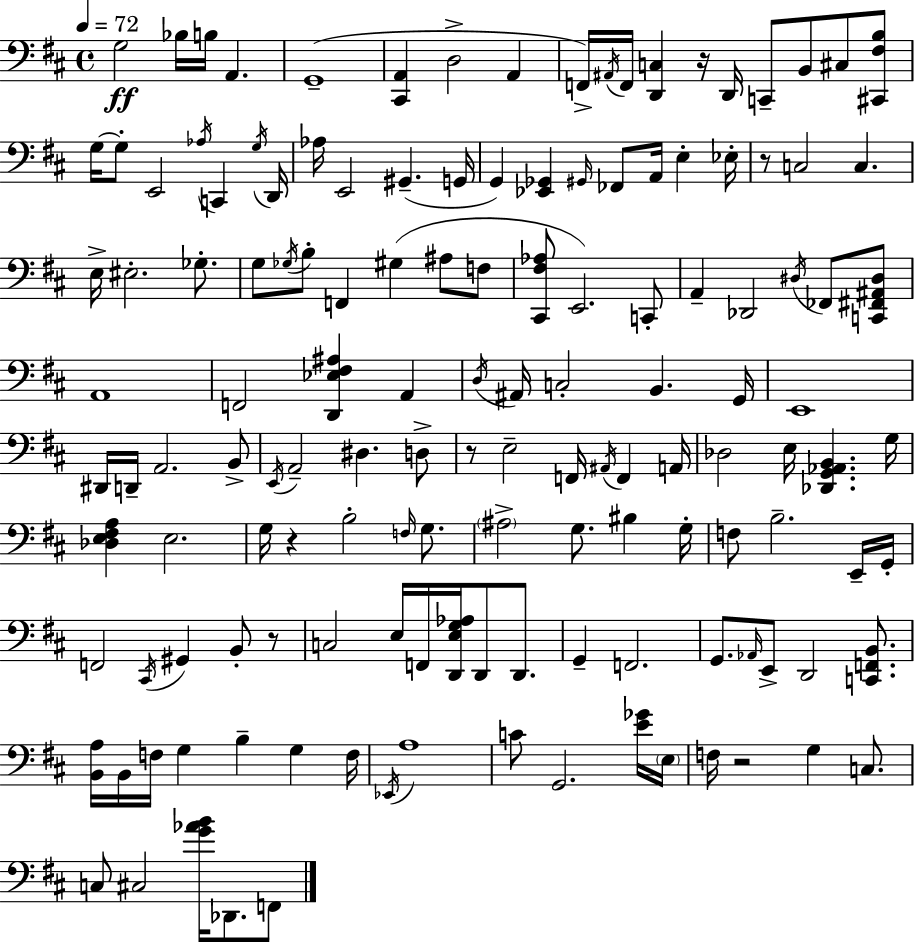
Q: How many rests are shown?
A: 6